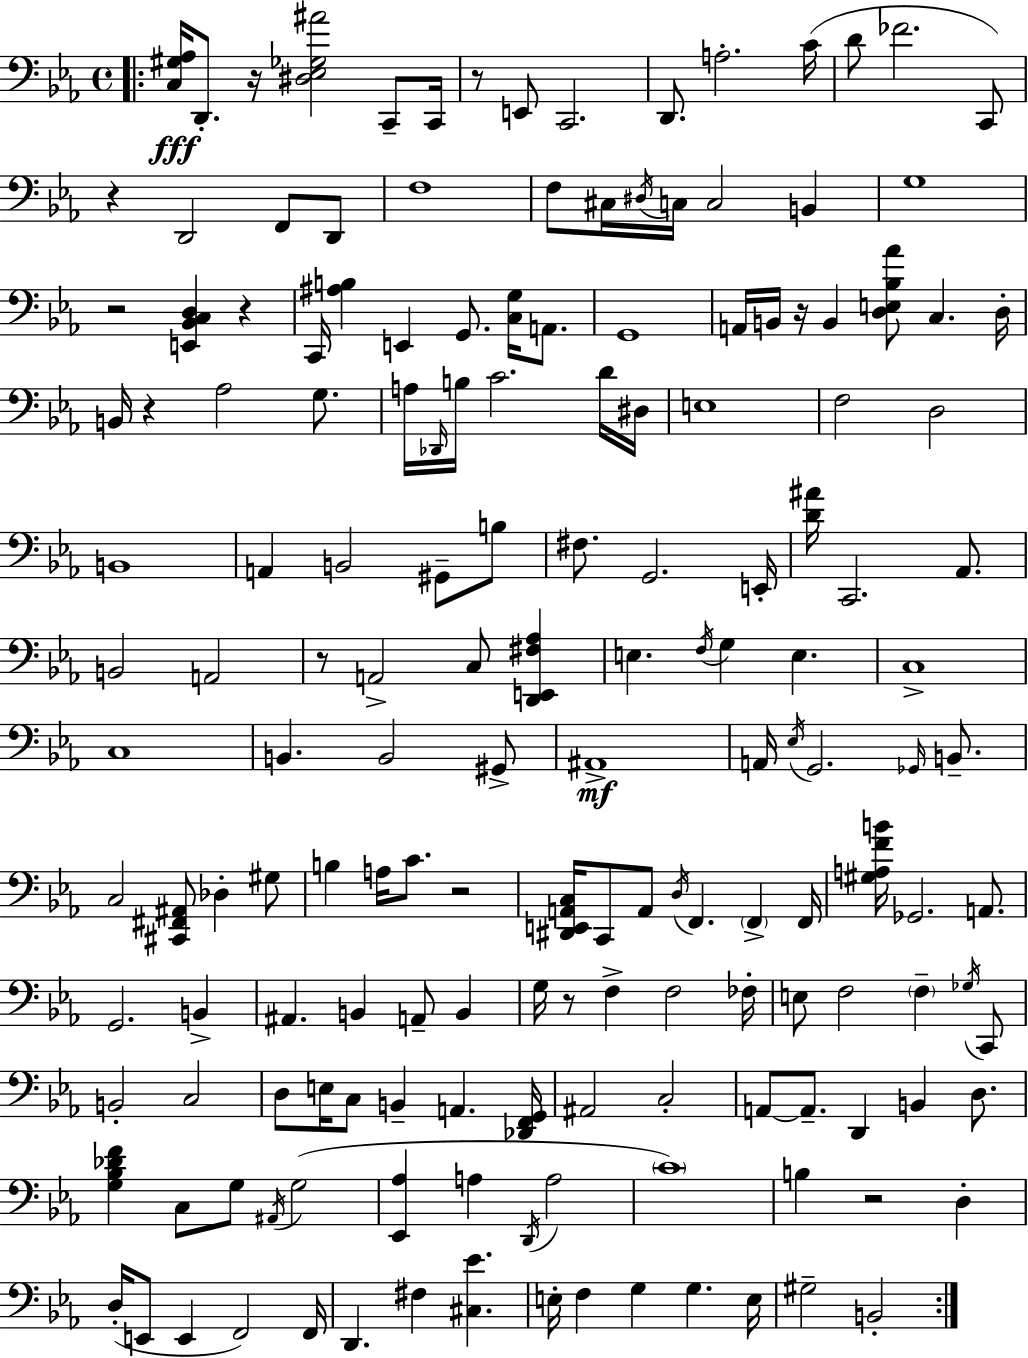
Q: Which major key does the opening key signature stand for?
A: Eb major